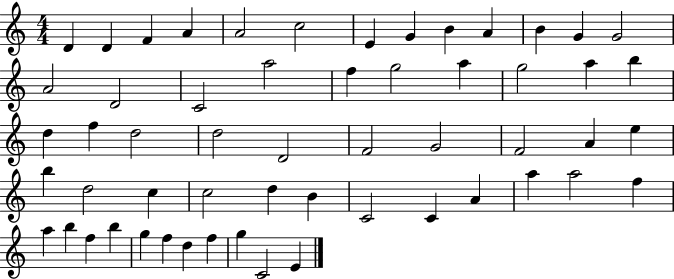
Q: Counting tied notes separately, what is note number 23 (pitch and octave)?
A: B5